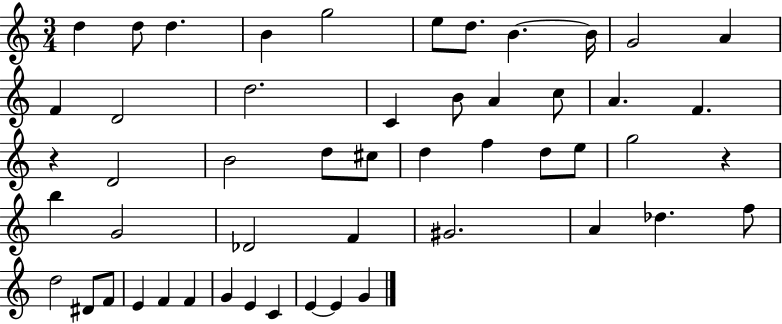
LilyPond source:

{
  \clef treble
  \numericTimeSignature
  \time 3/4
  \key c \major
  d''4 d''8 d''4. | b'4 g''2 | e''8 d''8. b'4.~ b'16 | g'2 a'4 | \break f'4 d'2 | d''2. | c'4 b'8 a'4 c''8 | a'4. f'4. | \break r4 d'2 | b'2 d''8 cis''8 | d''4 f''4 d''8 e''8 | g''2 r4 | \break b''4 g'2 | des'2 f'4 | gis'2. | a'4 des''4. f''8 | \break d''2 dis'8 f'8 | e'4 f'4 f'4 | g'4 e'4 c'4 | e'4~ e'4 g'4 | \break \bar "|."
}